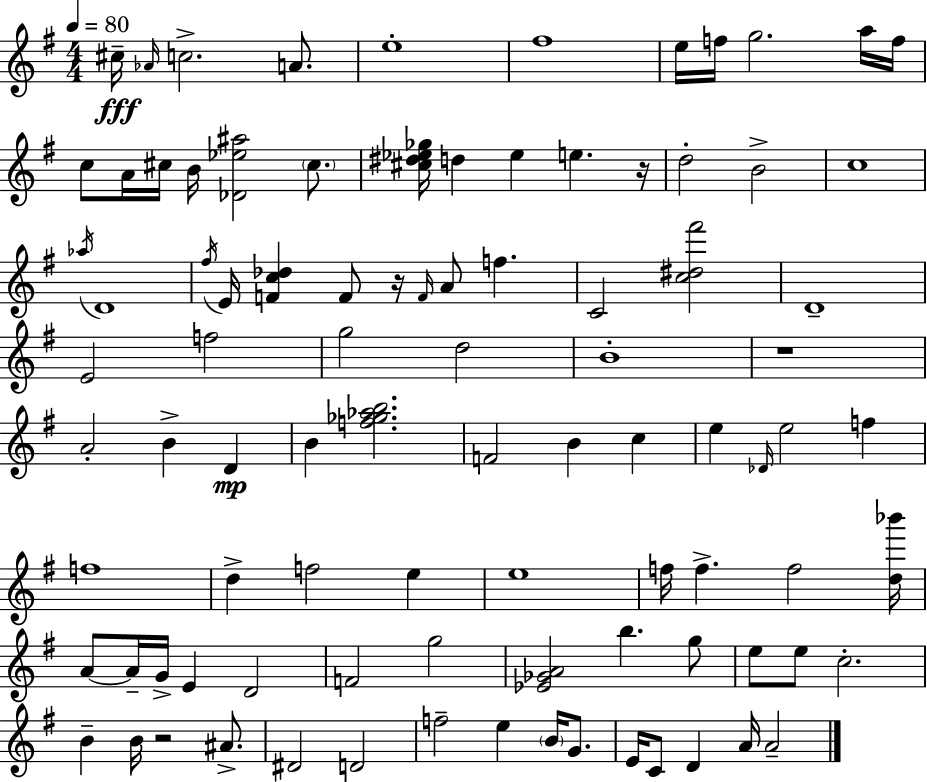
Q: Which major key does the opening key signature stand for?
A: G major